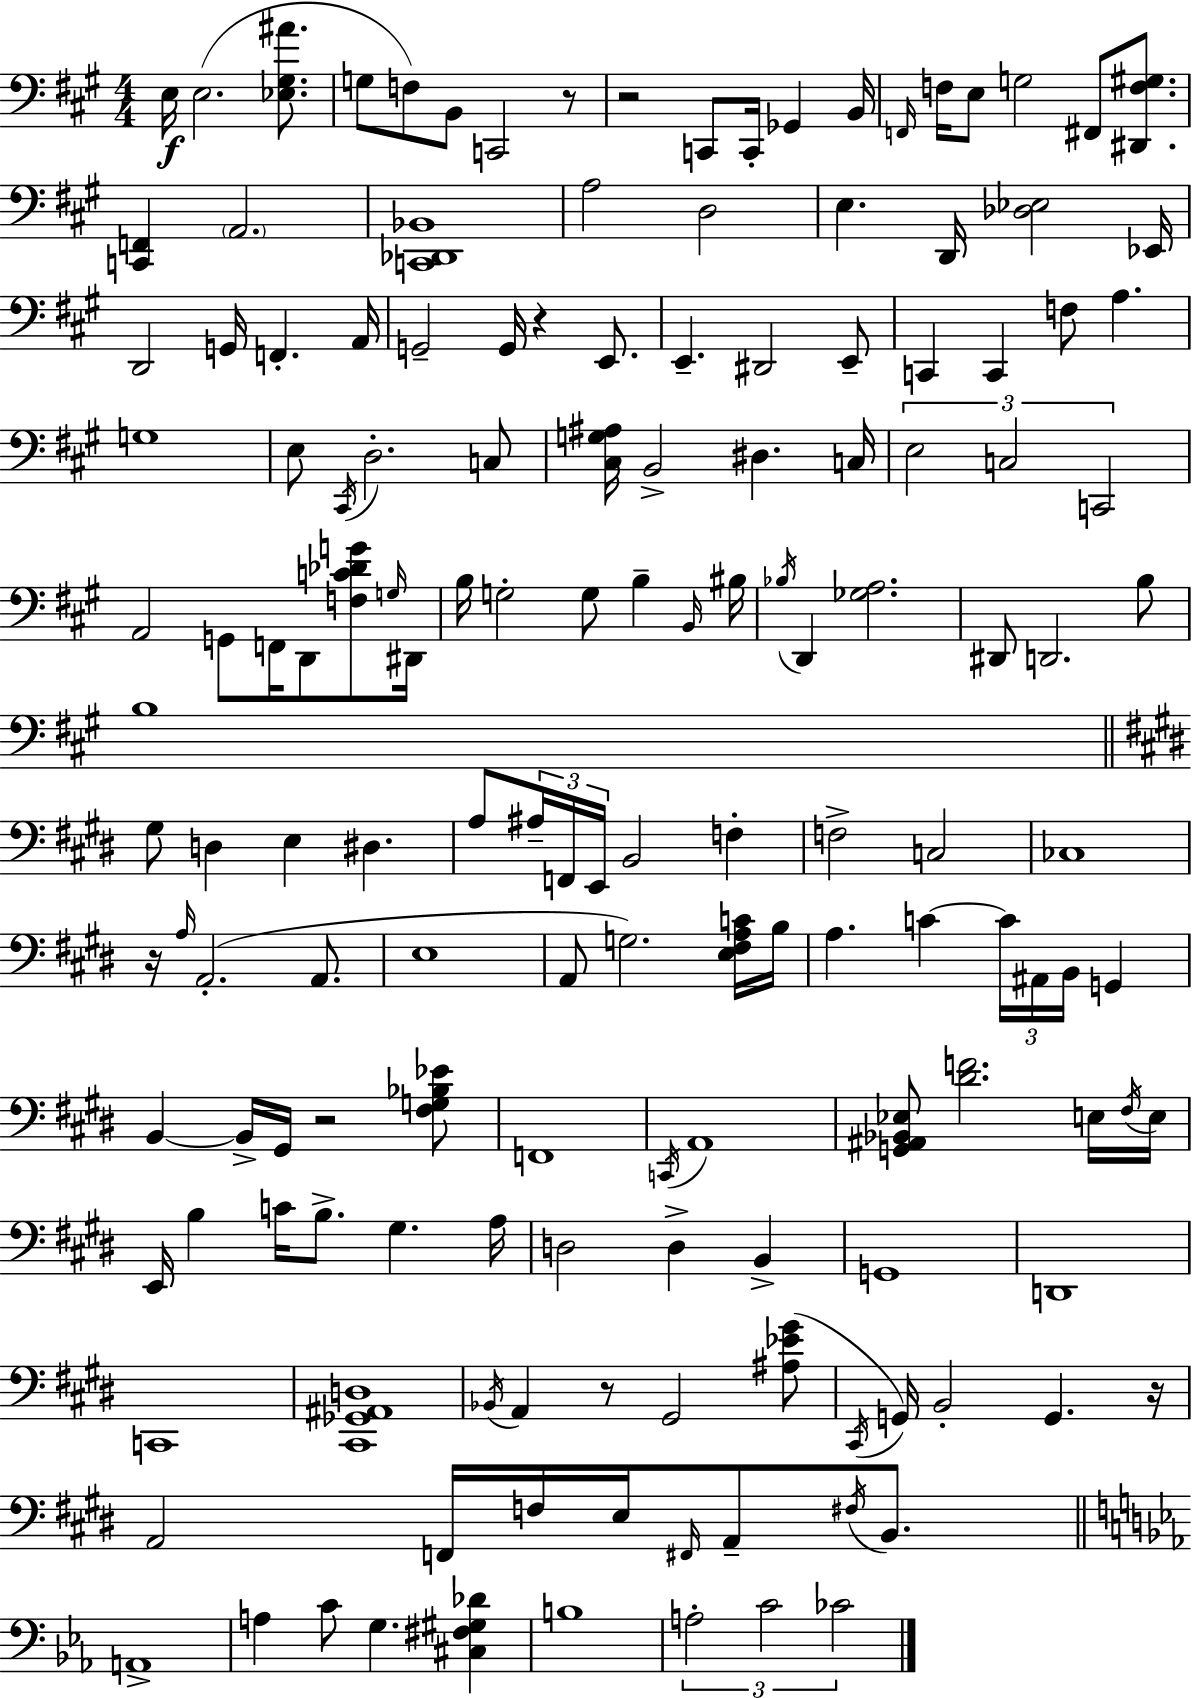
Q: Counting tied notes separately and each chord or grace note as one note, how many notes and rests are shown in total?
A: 156